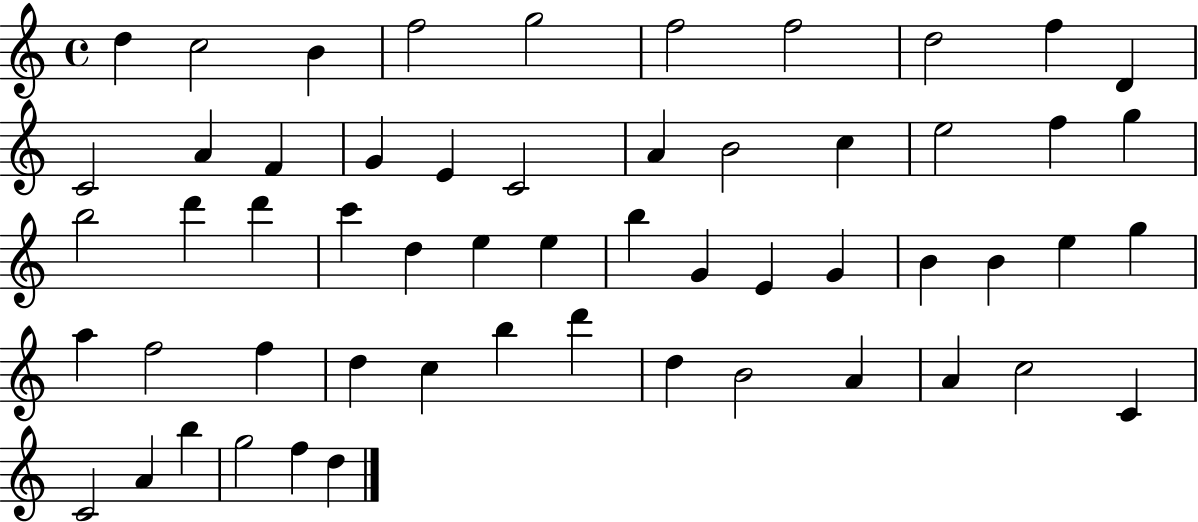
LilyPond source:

{
  \clef treble
  \time 4/4
  \defaultTimeSignature
  \key c \major
  d''4 c''2 b'4 | f''2 g''2 | f''2 f''2 | d''2 f''4 d'4 | \break c'2 a'4 f'4 | g'4 e'4 c'2 | a'4 b'2 c''4 | e''2 f''4 g''4 | \break b''2 d'''4 d'''4 | c'''4 d''4 e''4 e''4 | b''4 g'4 e'4 g'4 | b'4 b'4 e''4 g''4 | \break a''4 f''2 f''4 | d''4 c''4 b''4 d'''4 | d''4 b'2 a'4 | a'4 c''2 c'4 | \break c'2 a'4 b''4 | g''2 f''4 d''4 | \bar "|."
}